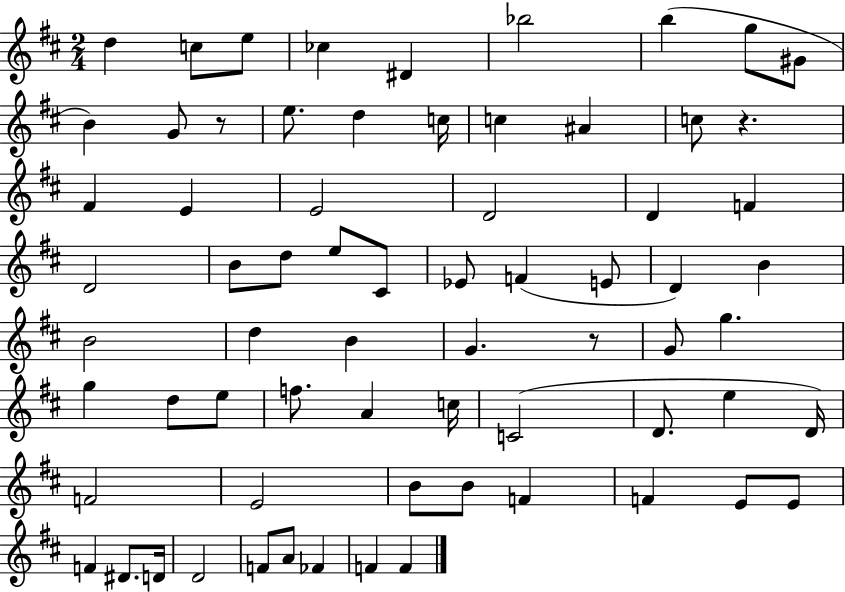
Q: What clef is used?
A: treble